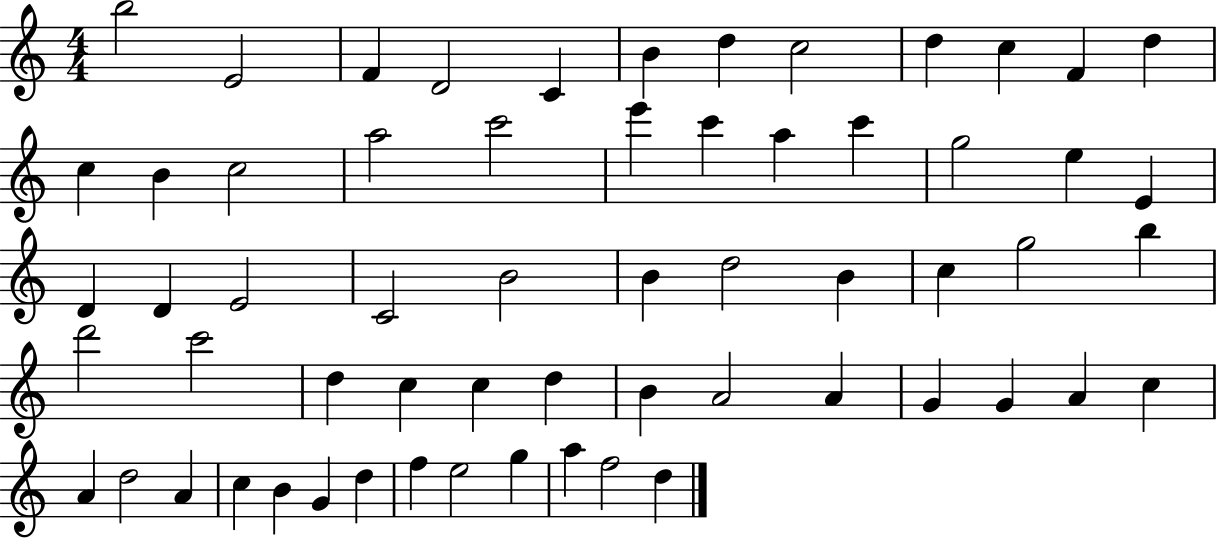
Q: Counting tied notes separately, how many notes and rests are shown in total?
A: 61